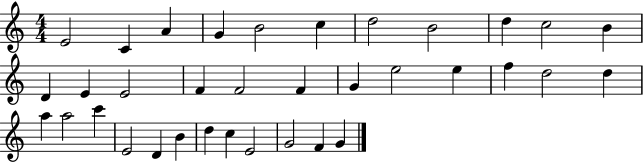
{
  \clef treble
  \numericTimeSignature
  \time 4/4
  \key c \major
  e'2 c'4 a'4 | g'4 b'2 c''4 | d''2 b'2 | d''4 c''2 b'4 | \break d'4 e'4 e'2 | f'4 f'2 f'4 | g'4 e''2 e''4 | f''4 d''2 d''4 | \break a''4 a''2 c'''4 | e'2 d'4 b'4 | d''4 c''4 e'2 | g'2 f'4 g'4 | \break \bar "|."
}